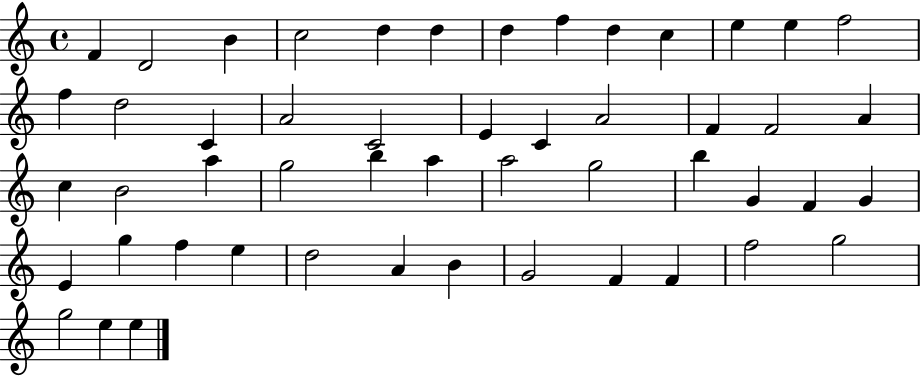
{
  \clef treble
  \time 4/4
  \defaultTimeSignature
  \key c \major
  f'4 d'2 b'4 | c''2 d''4 d''4 | d''4 f''4 d''4 c''4 | e''4 e''4 f''2 | \break f''4 d''2 c'4 | a'2 c'2 | e'4 c'4 a'2 | f'4 f'2 a'4 | \break c''4 b'2 a''4 | g''2 b''4 a''4 | a''2 g''2 | b''4 g'4 f'4 g'4 | \break e'4 g''4 f''4 e''4 | d''2 a'4 b'4 | g'2 f'4 f'4 | f''2 g''2 | \break g''2 e''4 e''4 | \bar "|."
}